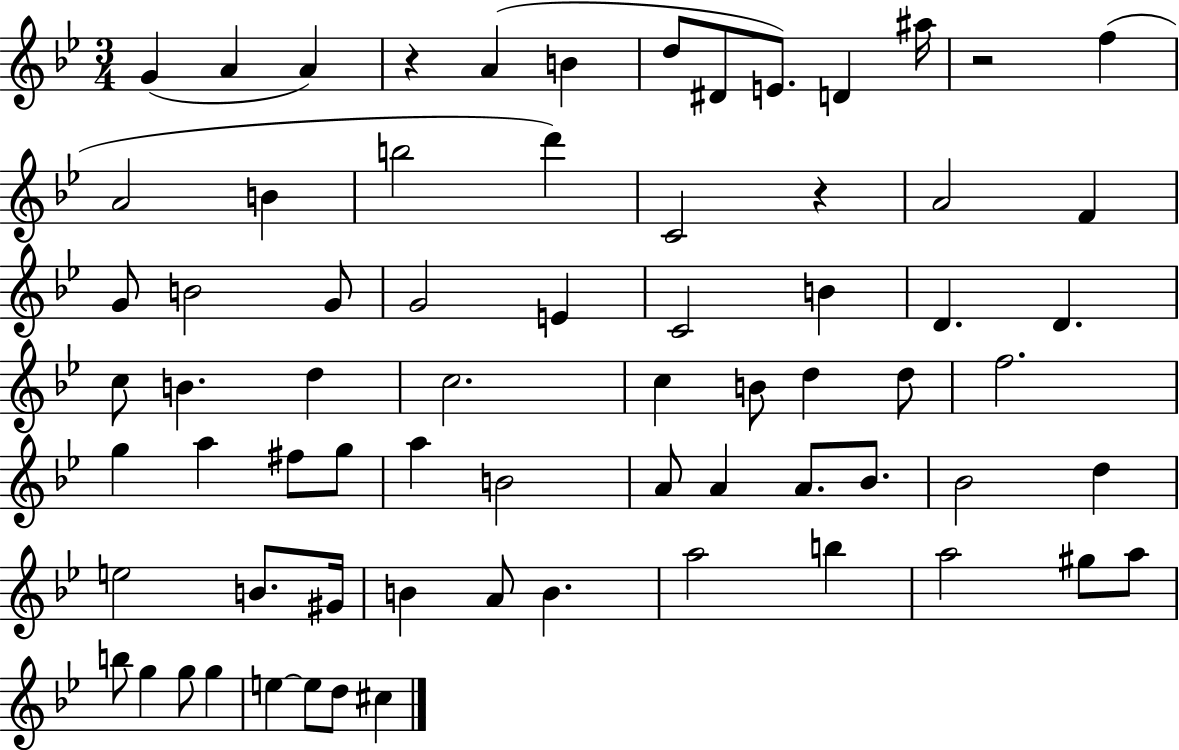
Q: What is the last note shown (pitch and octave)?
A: C#5